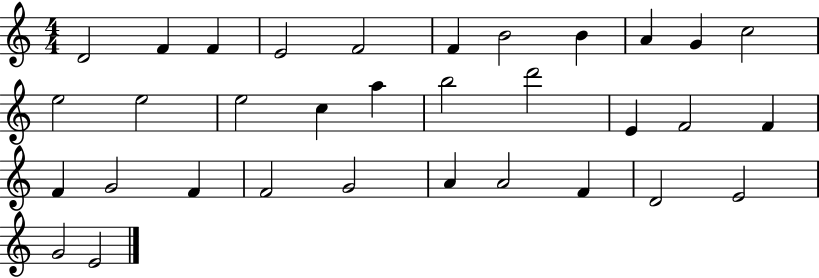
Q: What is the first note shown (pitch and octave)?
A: D4